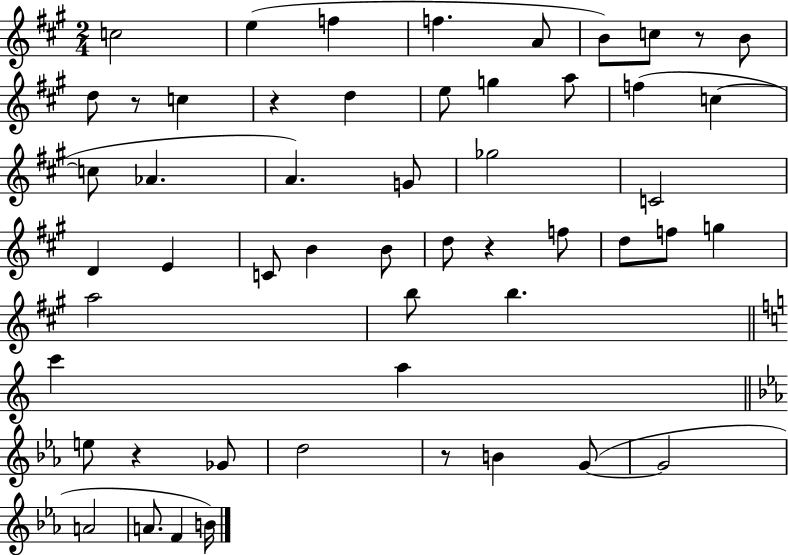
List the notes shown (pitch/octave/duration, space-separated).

C5/h E5/q F5/q F5/q. A4/e B4/e C5/e R/e B4/e D5/e R/e C5/q R/q D5/q E5/e G5/q A5/e F5/q C5/q C5/e Ab4/q. A4/q. G4/e Gb5/h C4/h D4/q E4/q C4/e B4/q B4/e D5/e R/q F5/e D5/e F5/e G5/q A5/h B5/e B5/q. C6/q A5/q E5/e R/q Gb4/e D5/h R/e B4/q G4/e G4/h A4/h A4/e. F4/q B4/s